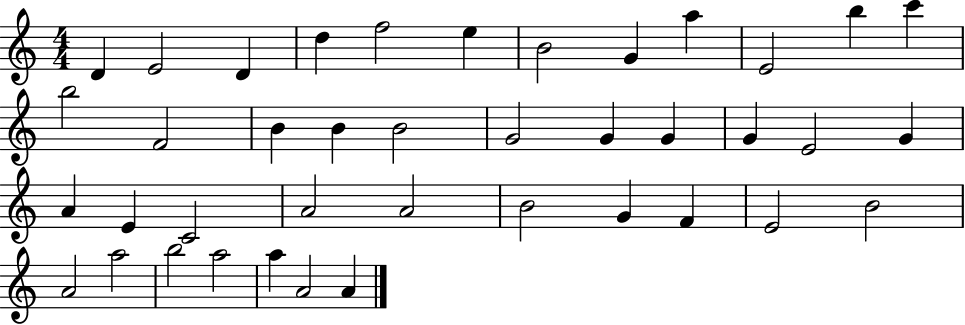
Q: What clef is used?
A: treble